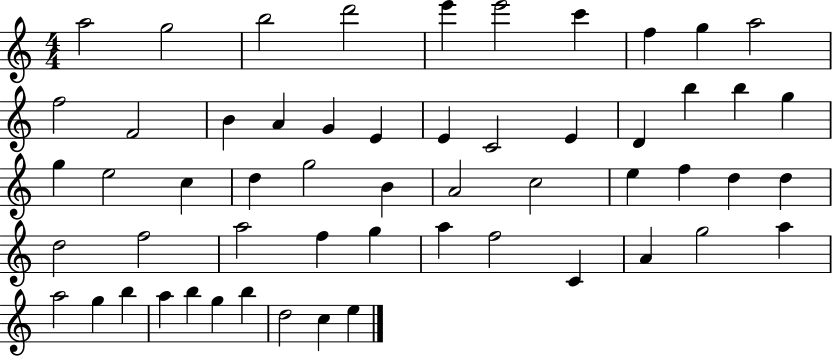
X:1
T:
M:4/4
L:1/8
K:C
a4 g4 | b4 d'4 | e'2 e'4 c'2 | f2 g2 a4 |
f4 F4 | B2 A2 G2 E2 | E2 C4 E2 | D2 b2 b2 g2 |
g2 e4 c2 | d2 g4 B2 | A4 c4 | e2 f2 d2 d2 |
d4 f4 | a4 f2 g2 | a2 f4 C2 | A2 g4 a2 |
a4 g2 b2 | a2 b2 g2 b2 | d4 c2 e2 |]